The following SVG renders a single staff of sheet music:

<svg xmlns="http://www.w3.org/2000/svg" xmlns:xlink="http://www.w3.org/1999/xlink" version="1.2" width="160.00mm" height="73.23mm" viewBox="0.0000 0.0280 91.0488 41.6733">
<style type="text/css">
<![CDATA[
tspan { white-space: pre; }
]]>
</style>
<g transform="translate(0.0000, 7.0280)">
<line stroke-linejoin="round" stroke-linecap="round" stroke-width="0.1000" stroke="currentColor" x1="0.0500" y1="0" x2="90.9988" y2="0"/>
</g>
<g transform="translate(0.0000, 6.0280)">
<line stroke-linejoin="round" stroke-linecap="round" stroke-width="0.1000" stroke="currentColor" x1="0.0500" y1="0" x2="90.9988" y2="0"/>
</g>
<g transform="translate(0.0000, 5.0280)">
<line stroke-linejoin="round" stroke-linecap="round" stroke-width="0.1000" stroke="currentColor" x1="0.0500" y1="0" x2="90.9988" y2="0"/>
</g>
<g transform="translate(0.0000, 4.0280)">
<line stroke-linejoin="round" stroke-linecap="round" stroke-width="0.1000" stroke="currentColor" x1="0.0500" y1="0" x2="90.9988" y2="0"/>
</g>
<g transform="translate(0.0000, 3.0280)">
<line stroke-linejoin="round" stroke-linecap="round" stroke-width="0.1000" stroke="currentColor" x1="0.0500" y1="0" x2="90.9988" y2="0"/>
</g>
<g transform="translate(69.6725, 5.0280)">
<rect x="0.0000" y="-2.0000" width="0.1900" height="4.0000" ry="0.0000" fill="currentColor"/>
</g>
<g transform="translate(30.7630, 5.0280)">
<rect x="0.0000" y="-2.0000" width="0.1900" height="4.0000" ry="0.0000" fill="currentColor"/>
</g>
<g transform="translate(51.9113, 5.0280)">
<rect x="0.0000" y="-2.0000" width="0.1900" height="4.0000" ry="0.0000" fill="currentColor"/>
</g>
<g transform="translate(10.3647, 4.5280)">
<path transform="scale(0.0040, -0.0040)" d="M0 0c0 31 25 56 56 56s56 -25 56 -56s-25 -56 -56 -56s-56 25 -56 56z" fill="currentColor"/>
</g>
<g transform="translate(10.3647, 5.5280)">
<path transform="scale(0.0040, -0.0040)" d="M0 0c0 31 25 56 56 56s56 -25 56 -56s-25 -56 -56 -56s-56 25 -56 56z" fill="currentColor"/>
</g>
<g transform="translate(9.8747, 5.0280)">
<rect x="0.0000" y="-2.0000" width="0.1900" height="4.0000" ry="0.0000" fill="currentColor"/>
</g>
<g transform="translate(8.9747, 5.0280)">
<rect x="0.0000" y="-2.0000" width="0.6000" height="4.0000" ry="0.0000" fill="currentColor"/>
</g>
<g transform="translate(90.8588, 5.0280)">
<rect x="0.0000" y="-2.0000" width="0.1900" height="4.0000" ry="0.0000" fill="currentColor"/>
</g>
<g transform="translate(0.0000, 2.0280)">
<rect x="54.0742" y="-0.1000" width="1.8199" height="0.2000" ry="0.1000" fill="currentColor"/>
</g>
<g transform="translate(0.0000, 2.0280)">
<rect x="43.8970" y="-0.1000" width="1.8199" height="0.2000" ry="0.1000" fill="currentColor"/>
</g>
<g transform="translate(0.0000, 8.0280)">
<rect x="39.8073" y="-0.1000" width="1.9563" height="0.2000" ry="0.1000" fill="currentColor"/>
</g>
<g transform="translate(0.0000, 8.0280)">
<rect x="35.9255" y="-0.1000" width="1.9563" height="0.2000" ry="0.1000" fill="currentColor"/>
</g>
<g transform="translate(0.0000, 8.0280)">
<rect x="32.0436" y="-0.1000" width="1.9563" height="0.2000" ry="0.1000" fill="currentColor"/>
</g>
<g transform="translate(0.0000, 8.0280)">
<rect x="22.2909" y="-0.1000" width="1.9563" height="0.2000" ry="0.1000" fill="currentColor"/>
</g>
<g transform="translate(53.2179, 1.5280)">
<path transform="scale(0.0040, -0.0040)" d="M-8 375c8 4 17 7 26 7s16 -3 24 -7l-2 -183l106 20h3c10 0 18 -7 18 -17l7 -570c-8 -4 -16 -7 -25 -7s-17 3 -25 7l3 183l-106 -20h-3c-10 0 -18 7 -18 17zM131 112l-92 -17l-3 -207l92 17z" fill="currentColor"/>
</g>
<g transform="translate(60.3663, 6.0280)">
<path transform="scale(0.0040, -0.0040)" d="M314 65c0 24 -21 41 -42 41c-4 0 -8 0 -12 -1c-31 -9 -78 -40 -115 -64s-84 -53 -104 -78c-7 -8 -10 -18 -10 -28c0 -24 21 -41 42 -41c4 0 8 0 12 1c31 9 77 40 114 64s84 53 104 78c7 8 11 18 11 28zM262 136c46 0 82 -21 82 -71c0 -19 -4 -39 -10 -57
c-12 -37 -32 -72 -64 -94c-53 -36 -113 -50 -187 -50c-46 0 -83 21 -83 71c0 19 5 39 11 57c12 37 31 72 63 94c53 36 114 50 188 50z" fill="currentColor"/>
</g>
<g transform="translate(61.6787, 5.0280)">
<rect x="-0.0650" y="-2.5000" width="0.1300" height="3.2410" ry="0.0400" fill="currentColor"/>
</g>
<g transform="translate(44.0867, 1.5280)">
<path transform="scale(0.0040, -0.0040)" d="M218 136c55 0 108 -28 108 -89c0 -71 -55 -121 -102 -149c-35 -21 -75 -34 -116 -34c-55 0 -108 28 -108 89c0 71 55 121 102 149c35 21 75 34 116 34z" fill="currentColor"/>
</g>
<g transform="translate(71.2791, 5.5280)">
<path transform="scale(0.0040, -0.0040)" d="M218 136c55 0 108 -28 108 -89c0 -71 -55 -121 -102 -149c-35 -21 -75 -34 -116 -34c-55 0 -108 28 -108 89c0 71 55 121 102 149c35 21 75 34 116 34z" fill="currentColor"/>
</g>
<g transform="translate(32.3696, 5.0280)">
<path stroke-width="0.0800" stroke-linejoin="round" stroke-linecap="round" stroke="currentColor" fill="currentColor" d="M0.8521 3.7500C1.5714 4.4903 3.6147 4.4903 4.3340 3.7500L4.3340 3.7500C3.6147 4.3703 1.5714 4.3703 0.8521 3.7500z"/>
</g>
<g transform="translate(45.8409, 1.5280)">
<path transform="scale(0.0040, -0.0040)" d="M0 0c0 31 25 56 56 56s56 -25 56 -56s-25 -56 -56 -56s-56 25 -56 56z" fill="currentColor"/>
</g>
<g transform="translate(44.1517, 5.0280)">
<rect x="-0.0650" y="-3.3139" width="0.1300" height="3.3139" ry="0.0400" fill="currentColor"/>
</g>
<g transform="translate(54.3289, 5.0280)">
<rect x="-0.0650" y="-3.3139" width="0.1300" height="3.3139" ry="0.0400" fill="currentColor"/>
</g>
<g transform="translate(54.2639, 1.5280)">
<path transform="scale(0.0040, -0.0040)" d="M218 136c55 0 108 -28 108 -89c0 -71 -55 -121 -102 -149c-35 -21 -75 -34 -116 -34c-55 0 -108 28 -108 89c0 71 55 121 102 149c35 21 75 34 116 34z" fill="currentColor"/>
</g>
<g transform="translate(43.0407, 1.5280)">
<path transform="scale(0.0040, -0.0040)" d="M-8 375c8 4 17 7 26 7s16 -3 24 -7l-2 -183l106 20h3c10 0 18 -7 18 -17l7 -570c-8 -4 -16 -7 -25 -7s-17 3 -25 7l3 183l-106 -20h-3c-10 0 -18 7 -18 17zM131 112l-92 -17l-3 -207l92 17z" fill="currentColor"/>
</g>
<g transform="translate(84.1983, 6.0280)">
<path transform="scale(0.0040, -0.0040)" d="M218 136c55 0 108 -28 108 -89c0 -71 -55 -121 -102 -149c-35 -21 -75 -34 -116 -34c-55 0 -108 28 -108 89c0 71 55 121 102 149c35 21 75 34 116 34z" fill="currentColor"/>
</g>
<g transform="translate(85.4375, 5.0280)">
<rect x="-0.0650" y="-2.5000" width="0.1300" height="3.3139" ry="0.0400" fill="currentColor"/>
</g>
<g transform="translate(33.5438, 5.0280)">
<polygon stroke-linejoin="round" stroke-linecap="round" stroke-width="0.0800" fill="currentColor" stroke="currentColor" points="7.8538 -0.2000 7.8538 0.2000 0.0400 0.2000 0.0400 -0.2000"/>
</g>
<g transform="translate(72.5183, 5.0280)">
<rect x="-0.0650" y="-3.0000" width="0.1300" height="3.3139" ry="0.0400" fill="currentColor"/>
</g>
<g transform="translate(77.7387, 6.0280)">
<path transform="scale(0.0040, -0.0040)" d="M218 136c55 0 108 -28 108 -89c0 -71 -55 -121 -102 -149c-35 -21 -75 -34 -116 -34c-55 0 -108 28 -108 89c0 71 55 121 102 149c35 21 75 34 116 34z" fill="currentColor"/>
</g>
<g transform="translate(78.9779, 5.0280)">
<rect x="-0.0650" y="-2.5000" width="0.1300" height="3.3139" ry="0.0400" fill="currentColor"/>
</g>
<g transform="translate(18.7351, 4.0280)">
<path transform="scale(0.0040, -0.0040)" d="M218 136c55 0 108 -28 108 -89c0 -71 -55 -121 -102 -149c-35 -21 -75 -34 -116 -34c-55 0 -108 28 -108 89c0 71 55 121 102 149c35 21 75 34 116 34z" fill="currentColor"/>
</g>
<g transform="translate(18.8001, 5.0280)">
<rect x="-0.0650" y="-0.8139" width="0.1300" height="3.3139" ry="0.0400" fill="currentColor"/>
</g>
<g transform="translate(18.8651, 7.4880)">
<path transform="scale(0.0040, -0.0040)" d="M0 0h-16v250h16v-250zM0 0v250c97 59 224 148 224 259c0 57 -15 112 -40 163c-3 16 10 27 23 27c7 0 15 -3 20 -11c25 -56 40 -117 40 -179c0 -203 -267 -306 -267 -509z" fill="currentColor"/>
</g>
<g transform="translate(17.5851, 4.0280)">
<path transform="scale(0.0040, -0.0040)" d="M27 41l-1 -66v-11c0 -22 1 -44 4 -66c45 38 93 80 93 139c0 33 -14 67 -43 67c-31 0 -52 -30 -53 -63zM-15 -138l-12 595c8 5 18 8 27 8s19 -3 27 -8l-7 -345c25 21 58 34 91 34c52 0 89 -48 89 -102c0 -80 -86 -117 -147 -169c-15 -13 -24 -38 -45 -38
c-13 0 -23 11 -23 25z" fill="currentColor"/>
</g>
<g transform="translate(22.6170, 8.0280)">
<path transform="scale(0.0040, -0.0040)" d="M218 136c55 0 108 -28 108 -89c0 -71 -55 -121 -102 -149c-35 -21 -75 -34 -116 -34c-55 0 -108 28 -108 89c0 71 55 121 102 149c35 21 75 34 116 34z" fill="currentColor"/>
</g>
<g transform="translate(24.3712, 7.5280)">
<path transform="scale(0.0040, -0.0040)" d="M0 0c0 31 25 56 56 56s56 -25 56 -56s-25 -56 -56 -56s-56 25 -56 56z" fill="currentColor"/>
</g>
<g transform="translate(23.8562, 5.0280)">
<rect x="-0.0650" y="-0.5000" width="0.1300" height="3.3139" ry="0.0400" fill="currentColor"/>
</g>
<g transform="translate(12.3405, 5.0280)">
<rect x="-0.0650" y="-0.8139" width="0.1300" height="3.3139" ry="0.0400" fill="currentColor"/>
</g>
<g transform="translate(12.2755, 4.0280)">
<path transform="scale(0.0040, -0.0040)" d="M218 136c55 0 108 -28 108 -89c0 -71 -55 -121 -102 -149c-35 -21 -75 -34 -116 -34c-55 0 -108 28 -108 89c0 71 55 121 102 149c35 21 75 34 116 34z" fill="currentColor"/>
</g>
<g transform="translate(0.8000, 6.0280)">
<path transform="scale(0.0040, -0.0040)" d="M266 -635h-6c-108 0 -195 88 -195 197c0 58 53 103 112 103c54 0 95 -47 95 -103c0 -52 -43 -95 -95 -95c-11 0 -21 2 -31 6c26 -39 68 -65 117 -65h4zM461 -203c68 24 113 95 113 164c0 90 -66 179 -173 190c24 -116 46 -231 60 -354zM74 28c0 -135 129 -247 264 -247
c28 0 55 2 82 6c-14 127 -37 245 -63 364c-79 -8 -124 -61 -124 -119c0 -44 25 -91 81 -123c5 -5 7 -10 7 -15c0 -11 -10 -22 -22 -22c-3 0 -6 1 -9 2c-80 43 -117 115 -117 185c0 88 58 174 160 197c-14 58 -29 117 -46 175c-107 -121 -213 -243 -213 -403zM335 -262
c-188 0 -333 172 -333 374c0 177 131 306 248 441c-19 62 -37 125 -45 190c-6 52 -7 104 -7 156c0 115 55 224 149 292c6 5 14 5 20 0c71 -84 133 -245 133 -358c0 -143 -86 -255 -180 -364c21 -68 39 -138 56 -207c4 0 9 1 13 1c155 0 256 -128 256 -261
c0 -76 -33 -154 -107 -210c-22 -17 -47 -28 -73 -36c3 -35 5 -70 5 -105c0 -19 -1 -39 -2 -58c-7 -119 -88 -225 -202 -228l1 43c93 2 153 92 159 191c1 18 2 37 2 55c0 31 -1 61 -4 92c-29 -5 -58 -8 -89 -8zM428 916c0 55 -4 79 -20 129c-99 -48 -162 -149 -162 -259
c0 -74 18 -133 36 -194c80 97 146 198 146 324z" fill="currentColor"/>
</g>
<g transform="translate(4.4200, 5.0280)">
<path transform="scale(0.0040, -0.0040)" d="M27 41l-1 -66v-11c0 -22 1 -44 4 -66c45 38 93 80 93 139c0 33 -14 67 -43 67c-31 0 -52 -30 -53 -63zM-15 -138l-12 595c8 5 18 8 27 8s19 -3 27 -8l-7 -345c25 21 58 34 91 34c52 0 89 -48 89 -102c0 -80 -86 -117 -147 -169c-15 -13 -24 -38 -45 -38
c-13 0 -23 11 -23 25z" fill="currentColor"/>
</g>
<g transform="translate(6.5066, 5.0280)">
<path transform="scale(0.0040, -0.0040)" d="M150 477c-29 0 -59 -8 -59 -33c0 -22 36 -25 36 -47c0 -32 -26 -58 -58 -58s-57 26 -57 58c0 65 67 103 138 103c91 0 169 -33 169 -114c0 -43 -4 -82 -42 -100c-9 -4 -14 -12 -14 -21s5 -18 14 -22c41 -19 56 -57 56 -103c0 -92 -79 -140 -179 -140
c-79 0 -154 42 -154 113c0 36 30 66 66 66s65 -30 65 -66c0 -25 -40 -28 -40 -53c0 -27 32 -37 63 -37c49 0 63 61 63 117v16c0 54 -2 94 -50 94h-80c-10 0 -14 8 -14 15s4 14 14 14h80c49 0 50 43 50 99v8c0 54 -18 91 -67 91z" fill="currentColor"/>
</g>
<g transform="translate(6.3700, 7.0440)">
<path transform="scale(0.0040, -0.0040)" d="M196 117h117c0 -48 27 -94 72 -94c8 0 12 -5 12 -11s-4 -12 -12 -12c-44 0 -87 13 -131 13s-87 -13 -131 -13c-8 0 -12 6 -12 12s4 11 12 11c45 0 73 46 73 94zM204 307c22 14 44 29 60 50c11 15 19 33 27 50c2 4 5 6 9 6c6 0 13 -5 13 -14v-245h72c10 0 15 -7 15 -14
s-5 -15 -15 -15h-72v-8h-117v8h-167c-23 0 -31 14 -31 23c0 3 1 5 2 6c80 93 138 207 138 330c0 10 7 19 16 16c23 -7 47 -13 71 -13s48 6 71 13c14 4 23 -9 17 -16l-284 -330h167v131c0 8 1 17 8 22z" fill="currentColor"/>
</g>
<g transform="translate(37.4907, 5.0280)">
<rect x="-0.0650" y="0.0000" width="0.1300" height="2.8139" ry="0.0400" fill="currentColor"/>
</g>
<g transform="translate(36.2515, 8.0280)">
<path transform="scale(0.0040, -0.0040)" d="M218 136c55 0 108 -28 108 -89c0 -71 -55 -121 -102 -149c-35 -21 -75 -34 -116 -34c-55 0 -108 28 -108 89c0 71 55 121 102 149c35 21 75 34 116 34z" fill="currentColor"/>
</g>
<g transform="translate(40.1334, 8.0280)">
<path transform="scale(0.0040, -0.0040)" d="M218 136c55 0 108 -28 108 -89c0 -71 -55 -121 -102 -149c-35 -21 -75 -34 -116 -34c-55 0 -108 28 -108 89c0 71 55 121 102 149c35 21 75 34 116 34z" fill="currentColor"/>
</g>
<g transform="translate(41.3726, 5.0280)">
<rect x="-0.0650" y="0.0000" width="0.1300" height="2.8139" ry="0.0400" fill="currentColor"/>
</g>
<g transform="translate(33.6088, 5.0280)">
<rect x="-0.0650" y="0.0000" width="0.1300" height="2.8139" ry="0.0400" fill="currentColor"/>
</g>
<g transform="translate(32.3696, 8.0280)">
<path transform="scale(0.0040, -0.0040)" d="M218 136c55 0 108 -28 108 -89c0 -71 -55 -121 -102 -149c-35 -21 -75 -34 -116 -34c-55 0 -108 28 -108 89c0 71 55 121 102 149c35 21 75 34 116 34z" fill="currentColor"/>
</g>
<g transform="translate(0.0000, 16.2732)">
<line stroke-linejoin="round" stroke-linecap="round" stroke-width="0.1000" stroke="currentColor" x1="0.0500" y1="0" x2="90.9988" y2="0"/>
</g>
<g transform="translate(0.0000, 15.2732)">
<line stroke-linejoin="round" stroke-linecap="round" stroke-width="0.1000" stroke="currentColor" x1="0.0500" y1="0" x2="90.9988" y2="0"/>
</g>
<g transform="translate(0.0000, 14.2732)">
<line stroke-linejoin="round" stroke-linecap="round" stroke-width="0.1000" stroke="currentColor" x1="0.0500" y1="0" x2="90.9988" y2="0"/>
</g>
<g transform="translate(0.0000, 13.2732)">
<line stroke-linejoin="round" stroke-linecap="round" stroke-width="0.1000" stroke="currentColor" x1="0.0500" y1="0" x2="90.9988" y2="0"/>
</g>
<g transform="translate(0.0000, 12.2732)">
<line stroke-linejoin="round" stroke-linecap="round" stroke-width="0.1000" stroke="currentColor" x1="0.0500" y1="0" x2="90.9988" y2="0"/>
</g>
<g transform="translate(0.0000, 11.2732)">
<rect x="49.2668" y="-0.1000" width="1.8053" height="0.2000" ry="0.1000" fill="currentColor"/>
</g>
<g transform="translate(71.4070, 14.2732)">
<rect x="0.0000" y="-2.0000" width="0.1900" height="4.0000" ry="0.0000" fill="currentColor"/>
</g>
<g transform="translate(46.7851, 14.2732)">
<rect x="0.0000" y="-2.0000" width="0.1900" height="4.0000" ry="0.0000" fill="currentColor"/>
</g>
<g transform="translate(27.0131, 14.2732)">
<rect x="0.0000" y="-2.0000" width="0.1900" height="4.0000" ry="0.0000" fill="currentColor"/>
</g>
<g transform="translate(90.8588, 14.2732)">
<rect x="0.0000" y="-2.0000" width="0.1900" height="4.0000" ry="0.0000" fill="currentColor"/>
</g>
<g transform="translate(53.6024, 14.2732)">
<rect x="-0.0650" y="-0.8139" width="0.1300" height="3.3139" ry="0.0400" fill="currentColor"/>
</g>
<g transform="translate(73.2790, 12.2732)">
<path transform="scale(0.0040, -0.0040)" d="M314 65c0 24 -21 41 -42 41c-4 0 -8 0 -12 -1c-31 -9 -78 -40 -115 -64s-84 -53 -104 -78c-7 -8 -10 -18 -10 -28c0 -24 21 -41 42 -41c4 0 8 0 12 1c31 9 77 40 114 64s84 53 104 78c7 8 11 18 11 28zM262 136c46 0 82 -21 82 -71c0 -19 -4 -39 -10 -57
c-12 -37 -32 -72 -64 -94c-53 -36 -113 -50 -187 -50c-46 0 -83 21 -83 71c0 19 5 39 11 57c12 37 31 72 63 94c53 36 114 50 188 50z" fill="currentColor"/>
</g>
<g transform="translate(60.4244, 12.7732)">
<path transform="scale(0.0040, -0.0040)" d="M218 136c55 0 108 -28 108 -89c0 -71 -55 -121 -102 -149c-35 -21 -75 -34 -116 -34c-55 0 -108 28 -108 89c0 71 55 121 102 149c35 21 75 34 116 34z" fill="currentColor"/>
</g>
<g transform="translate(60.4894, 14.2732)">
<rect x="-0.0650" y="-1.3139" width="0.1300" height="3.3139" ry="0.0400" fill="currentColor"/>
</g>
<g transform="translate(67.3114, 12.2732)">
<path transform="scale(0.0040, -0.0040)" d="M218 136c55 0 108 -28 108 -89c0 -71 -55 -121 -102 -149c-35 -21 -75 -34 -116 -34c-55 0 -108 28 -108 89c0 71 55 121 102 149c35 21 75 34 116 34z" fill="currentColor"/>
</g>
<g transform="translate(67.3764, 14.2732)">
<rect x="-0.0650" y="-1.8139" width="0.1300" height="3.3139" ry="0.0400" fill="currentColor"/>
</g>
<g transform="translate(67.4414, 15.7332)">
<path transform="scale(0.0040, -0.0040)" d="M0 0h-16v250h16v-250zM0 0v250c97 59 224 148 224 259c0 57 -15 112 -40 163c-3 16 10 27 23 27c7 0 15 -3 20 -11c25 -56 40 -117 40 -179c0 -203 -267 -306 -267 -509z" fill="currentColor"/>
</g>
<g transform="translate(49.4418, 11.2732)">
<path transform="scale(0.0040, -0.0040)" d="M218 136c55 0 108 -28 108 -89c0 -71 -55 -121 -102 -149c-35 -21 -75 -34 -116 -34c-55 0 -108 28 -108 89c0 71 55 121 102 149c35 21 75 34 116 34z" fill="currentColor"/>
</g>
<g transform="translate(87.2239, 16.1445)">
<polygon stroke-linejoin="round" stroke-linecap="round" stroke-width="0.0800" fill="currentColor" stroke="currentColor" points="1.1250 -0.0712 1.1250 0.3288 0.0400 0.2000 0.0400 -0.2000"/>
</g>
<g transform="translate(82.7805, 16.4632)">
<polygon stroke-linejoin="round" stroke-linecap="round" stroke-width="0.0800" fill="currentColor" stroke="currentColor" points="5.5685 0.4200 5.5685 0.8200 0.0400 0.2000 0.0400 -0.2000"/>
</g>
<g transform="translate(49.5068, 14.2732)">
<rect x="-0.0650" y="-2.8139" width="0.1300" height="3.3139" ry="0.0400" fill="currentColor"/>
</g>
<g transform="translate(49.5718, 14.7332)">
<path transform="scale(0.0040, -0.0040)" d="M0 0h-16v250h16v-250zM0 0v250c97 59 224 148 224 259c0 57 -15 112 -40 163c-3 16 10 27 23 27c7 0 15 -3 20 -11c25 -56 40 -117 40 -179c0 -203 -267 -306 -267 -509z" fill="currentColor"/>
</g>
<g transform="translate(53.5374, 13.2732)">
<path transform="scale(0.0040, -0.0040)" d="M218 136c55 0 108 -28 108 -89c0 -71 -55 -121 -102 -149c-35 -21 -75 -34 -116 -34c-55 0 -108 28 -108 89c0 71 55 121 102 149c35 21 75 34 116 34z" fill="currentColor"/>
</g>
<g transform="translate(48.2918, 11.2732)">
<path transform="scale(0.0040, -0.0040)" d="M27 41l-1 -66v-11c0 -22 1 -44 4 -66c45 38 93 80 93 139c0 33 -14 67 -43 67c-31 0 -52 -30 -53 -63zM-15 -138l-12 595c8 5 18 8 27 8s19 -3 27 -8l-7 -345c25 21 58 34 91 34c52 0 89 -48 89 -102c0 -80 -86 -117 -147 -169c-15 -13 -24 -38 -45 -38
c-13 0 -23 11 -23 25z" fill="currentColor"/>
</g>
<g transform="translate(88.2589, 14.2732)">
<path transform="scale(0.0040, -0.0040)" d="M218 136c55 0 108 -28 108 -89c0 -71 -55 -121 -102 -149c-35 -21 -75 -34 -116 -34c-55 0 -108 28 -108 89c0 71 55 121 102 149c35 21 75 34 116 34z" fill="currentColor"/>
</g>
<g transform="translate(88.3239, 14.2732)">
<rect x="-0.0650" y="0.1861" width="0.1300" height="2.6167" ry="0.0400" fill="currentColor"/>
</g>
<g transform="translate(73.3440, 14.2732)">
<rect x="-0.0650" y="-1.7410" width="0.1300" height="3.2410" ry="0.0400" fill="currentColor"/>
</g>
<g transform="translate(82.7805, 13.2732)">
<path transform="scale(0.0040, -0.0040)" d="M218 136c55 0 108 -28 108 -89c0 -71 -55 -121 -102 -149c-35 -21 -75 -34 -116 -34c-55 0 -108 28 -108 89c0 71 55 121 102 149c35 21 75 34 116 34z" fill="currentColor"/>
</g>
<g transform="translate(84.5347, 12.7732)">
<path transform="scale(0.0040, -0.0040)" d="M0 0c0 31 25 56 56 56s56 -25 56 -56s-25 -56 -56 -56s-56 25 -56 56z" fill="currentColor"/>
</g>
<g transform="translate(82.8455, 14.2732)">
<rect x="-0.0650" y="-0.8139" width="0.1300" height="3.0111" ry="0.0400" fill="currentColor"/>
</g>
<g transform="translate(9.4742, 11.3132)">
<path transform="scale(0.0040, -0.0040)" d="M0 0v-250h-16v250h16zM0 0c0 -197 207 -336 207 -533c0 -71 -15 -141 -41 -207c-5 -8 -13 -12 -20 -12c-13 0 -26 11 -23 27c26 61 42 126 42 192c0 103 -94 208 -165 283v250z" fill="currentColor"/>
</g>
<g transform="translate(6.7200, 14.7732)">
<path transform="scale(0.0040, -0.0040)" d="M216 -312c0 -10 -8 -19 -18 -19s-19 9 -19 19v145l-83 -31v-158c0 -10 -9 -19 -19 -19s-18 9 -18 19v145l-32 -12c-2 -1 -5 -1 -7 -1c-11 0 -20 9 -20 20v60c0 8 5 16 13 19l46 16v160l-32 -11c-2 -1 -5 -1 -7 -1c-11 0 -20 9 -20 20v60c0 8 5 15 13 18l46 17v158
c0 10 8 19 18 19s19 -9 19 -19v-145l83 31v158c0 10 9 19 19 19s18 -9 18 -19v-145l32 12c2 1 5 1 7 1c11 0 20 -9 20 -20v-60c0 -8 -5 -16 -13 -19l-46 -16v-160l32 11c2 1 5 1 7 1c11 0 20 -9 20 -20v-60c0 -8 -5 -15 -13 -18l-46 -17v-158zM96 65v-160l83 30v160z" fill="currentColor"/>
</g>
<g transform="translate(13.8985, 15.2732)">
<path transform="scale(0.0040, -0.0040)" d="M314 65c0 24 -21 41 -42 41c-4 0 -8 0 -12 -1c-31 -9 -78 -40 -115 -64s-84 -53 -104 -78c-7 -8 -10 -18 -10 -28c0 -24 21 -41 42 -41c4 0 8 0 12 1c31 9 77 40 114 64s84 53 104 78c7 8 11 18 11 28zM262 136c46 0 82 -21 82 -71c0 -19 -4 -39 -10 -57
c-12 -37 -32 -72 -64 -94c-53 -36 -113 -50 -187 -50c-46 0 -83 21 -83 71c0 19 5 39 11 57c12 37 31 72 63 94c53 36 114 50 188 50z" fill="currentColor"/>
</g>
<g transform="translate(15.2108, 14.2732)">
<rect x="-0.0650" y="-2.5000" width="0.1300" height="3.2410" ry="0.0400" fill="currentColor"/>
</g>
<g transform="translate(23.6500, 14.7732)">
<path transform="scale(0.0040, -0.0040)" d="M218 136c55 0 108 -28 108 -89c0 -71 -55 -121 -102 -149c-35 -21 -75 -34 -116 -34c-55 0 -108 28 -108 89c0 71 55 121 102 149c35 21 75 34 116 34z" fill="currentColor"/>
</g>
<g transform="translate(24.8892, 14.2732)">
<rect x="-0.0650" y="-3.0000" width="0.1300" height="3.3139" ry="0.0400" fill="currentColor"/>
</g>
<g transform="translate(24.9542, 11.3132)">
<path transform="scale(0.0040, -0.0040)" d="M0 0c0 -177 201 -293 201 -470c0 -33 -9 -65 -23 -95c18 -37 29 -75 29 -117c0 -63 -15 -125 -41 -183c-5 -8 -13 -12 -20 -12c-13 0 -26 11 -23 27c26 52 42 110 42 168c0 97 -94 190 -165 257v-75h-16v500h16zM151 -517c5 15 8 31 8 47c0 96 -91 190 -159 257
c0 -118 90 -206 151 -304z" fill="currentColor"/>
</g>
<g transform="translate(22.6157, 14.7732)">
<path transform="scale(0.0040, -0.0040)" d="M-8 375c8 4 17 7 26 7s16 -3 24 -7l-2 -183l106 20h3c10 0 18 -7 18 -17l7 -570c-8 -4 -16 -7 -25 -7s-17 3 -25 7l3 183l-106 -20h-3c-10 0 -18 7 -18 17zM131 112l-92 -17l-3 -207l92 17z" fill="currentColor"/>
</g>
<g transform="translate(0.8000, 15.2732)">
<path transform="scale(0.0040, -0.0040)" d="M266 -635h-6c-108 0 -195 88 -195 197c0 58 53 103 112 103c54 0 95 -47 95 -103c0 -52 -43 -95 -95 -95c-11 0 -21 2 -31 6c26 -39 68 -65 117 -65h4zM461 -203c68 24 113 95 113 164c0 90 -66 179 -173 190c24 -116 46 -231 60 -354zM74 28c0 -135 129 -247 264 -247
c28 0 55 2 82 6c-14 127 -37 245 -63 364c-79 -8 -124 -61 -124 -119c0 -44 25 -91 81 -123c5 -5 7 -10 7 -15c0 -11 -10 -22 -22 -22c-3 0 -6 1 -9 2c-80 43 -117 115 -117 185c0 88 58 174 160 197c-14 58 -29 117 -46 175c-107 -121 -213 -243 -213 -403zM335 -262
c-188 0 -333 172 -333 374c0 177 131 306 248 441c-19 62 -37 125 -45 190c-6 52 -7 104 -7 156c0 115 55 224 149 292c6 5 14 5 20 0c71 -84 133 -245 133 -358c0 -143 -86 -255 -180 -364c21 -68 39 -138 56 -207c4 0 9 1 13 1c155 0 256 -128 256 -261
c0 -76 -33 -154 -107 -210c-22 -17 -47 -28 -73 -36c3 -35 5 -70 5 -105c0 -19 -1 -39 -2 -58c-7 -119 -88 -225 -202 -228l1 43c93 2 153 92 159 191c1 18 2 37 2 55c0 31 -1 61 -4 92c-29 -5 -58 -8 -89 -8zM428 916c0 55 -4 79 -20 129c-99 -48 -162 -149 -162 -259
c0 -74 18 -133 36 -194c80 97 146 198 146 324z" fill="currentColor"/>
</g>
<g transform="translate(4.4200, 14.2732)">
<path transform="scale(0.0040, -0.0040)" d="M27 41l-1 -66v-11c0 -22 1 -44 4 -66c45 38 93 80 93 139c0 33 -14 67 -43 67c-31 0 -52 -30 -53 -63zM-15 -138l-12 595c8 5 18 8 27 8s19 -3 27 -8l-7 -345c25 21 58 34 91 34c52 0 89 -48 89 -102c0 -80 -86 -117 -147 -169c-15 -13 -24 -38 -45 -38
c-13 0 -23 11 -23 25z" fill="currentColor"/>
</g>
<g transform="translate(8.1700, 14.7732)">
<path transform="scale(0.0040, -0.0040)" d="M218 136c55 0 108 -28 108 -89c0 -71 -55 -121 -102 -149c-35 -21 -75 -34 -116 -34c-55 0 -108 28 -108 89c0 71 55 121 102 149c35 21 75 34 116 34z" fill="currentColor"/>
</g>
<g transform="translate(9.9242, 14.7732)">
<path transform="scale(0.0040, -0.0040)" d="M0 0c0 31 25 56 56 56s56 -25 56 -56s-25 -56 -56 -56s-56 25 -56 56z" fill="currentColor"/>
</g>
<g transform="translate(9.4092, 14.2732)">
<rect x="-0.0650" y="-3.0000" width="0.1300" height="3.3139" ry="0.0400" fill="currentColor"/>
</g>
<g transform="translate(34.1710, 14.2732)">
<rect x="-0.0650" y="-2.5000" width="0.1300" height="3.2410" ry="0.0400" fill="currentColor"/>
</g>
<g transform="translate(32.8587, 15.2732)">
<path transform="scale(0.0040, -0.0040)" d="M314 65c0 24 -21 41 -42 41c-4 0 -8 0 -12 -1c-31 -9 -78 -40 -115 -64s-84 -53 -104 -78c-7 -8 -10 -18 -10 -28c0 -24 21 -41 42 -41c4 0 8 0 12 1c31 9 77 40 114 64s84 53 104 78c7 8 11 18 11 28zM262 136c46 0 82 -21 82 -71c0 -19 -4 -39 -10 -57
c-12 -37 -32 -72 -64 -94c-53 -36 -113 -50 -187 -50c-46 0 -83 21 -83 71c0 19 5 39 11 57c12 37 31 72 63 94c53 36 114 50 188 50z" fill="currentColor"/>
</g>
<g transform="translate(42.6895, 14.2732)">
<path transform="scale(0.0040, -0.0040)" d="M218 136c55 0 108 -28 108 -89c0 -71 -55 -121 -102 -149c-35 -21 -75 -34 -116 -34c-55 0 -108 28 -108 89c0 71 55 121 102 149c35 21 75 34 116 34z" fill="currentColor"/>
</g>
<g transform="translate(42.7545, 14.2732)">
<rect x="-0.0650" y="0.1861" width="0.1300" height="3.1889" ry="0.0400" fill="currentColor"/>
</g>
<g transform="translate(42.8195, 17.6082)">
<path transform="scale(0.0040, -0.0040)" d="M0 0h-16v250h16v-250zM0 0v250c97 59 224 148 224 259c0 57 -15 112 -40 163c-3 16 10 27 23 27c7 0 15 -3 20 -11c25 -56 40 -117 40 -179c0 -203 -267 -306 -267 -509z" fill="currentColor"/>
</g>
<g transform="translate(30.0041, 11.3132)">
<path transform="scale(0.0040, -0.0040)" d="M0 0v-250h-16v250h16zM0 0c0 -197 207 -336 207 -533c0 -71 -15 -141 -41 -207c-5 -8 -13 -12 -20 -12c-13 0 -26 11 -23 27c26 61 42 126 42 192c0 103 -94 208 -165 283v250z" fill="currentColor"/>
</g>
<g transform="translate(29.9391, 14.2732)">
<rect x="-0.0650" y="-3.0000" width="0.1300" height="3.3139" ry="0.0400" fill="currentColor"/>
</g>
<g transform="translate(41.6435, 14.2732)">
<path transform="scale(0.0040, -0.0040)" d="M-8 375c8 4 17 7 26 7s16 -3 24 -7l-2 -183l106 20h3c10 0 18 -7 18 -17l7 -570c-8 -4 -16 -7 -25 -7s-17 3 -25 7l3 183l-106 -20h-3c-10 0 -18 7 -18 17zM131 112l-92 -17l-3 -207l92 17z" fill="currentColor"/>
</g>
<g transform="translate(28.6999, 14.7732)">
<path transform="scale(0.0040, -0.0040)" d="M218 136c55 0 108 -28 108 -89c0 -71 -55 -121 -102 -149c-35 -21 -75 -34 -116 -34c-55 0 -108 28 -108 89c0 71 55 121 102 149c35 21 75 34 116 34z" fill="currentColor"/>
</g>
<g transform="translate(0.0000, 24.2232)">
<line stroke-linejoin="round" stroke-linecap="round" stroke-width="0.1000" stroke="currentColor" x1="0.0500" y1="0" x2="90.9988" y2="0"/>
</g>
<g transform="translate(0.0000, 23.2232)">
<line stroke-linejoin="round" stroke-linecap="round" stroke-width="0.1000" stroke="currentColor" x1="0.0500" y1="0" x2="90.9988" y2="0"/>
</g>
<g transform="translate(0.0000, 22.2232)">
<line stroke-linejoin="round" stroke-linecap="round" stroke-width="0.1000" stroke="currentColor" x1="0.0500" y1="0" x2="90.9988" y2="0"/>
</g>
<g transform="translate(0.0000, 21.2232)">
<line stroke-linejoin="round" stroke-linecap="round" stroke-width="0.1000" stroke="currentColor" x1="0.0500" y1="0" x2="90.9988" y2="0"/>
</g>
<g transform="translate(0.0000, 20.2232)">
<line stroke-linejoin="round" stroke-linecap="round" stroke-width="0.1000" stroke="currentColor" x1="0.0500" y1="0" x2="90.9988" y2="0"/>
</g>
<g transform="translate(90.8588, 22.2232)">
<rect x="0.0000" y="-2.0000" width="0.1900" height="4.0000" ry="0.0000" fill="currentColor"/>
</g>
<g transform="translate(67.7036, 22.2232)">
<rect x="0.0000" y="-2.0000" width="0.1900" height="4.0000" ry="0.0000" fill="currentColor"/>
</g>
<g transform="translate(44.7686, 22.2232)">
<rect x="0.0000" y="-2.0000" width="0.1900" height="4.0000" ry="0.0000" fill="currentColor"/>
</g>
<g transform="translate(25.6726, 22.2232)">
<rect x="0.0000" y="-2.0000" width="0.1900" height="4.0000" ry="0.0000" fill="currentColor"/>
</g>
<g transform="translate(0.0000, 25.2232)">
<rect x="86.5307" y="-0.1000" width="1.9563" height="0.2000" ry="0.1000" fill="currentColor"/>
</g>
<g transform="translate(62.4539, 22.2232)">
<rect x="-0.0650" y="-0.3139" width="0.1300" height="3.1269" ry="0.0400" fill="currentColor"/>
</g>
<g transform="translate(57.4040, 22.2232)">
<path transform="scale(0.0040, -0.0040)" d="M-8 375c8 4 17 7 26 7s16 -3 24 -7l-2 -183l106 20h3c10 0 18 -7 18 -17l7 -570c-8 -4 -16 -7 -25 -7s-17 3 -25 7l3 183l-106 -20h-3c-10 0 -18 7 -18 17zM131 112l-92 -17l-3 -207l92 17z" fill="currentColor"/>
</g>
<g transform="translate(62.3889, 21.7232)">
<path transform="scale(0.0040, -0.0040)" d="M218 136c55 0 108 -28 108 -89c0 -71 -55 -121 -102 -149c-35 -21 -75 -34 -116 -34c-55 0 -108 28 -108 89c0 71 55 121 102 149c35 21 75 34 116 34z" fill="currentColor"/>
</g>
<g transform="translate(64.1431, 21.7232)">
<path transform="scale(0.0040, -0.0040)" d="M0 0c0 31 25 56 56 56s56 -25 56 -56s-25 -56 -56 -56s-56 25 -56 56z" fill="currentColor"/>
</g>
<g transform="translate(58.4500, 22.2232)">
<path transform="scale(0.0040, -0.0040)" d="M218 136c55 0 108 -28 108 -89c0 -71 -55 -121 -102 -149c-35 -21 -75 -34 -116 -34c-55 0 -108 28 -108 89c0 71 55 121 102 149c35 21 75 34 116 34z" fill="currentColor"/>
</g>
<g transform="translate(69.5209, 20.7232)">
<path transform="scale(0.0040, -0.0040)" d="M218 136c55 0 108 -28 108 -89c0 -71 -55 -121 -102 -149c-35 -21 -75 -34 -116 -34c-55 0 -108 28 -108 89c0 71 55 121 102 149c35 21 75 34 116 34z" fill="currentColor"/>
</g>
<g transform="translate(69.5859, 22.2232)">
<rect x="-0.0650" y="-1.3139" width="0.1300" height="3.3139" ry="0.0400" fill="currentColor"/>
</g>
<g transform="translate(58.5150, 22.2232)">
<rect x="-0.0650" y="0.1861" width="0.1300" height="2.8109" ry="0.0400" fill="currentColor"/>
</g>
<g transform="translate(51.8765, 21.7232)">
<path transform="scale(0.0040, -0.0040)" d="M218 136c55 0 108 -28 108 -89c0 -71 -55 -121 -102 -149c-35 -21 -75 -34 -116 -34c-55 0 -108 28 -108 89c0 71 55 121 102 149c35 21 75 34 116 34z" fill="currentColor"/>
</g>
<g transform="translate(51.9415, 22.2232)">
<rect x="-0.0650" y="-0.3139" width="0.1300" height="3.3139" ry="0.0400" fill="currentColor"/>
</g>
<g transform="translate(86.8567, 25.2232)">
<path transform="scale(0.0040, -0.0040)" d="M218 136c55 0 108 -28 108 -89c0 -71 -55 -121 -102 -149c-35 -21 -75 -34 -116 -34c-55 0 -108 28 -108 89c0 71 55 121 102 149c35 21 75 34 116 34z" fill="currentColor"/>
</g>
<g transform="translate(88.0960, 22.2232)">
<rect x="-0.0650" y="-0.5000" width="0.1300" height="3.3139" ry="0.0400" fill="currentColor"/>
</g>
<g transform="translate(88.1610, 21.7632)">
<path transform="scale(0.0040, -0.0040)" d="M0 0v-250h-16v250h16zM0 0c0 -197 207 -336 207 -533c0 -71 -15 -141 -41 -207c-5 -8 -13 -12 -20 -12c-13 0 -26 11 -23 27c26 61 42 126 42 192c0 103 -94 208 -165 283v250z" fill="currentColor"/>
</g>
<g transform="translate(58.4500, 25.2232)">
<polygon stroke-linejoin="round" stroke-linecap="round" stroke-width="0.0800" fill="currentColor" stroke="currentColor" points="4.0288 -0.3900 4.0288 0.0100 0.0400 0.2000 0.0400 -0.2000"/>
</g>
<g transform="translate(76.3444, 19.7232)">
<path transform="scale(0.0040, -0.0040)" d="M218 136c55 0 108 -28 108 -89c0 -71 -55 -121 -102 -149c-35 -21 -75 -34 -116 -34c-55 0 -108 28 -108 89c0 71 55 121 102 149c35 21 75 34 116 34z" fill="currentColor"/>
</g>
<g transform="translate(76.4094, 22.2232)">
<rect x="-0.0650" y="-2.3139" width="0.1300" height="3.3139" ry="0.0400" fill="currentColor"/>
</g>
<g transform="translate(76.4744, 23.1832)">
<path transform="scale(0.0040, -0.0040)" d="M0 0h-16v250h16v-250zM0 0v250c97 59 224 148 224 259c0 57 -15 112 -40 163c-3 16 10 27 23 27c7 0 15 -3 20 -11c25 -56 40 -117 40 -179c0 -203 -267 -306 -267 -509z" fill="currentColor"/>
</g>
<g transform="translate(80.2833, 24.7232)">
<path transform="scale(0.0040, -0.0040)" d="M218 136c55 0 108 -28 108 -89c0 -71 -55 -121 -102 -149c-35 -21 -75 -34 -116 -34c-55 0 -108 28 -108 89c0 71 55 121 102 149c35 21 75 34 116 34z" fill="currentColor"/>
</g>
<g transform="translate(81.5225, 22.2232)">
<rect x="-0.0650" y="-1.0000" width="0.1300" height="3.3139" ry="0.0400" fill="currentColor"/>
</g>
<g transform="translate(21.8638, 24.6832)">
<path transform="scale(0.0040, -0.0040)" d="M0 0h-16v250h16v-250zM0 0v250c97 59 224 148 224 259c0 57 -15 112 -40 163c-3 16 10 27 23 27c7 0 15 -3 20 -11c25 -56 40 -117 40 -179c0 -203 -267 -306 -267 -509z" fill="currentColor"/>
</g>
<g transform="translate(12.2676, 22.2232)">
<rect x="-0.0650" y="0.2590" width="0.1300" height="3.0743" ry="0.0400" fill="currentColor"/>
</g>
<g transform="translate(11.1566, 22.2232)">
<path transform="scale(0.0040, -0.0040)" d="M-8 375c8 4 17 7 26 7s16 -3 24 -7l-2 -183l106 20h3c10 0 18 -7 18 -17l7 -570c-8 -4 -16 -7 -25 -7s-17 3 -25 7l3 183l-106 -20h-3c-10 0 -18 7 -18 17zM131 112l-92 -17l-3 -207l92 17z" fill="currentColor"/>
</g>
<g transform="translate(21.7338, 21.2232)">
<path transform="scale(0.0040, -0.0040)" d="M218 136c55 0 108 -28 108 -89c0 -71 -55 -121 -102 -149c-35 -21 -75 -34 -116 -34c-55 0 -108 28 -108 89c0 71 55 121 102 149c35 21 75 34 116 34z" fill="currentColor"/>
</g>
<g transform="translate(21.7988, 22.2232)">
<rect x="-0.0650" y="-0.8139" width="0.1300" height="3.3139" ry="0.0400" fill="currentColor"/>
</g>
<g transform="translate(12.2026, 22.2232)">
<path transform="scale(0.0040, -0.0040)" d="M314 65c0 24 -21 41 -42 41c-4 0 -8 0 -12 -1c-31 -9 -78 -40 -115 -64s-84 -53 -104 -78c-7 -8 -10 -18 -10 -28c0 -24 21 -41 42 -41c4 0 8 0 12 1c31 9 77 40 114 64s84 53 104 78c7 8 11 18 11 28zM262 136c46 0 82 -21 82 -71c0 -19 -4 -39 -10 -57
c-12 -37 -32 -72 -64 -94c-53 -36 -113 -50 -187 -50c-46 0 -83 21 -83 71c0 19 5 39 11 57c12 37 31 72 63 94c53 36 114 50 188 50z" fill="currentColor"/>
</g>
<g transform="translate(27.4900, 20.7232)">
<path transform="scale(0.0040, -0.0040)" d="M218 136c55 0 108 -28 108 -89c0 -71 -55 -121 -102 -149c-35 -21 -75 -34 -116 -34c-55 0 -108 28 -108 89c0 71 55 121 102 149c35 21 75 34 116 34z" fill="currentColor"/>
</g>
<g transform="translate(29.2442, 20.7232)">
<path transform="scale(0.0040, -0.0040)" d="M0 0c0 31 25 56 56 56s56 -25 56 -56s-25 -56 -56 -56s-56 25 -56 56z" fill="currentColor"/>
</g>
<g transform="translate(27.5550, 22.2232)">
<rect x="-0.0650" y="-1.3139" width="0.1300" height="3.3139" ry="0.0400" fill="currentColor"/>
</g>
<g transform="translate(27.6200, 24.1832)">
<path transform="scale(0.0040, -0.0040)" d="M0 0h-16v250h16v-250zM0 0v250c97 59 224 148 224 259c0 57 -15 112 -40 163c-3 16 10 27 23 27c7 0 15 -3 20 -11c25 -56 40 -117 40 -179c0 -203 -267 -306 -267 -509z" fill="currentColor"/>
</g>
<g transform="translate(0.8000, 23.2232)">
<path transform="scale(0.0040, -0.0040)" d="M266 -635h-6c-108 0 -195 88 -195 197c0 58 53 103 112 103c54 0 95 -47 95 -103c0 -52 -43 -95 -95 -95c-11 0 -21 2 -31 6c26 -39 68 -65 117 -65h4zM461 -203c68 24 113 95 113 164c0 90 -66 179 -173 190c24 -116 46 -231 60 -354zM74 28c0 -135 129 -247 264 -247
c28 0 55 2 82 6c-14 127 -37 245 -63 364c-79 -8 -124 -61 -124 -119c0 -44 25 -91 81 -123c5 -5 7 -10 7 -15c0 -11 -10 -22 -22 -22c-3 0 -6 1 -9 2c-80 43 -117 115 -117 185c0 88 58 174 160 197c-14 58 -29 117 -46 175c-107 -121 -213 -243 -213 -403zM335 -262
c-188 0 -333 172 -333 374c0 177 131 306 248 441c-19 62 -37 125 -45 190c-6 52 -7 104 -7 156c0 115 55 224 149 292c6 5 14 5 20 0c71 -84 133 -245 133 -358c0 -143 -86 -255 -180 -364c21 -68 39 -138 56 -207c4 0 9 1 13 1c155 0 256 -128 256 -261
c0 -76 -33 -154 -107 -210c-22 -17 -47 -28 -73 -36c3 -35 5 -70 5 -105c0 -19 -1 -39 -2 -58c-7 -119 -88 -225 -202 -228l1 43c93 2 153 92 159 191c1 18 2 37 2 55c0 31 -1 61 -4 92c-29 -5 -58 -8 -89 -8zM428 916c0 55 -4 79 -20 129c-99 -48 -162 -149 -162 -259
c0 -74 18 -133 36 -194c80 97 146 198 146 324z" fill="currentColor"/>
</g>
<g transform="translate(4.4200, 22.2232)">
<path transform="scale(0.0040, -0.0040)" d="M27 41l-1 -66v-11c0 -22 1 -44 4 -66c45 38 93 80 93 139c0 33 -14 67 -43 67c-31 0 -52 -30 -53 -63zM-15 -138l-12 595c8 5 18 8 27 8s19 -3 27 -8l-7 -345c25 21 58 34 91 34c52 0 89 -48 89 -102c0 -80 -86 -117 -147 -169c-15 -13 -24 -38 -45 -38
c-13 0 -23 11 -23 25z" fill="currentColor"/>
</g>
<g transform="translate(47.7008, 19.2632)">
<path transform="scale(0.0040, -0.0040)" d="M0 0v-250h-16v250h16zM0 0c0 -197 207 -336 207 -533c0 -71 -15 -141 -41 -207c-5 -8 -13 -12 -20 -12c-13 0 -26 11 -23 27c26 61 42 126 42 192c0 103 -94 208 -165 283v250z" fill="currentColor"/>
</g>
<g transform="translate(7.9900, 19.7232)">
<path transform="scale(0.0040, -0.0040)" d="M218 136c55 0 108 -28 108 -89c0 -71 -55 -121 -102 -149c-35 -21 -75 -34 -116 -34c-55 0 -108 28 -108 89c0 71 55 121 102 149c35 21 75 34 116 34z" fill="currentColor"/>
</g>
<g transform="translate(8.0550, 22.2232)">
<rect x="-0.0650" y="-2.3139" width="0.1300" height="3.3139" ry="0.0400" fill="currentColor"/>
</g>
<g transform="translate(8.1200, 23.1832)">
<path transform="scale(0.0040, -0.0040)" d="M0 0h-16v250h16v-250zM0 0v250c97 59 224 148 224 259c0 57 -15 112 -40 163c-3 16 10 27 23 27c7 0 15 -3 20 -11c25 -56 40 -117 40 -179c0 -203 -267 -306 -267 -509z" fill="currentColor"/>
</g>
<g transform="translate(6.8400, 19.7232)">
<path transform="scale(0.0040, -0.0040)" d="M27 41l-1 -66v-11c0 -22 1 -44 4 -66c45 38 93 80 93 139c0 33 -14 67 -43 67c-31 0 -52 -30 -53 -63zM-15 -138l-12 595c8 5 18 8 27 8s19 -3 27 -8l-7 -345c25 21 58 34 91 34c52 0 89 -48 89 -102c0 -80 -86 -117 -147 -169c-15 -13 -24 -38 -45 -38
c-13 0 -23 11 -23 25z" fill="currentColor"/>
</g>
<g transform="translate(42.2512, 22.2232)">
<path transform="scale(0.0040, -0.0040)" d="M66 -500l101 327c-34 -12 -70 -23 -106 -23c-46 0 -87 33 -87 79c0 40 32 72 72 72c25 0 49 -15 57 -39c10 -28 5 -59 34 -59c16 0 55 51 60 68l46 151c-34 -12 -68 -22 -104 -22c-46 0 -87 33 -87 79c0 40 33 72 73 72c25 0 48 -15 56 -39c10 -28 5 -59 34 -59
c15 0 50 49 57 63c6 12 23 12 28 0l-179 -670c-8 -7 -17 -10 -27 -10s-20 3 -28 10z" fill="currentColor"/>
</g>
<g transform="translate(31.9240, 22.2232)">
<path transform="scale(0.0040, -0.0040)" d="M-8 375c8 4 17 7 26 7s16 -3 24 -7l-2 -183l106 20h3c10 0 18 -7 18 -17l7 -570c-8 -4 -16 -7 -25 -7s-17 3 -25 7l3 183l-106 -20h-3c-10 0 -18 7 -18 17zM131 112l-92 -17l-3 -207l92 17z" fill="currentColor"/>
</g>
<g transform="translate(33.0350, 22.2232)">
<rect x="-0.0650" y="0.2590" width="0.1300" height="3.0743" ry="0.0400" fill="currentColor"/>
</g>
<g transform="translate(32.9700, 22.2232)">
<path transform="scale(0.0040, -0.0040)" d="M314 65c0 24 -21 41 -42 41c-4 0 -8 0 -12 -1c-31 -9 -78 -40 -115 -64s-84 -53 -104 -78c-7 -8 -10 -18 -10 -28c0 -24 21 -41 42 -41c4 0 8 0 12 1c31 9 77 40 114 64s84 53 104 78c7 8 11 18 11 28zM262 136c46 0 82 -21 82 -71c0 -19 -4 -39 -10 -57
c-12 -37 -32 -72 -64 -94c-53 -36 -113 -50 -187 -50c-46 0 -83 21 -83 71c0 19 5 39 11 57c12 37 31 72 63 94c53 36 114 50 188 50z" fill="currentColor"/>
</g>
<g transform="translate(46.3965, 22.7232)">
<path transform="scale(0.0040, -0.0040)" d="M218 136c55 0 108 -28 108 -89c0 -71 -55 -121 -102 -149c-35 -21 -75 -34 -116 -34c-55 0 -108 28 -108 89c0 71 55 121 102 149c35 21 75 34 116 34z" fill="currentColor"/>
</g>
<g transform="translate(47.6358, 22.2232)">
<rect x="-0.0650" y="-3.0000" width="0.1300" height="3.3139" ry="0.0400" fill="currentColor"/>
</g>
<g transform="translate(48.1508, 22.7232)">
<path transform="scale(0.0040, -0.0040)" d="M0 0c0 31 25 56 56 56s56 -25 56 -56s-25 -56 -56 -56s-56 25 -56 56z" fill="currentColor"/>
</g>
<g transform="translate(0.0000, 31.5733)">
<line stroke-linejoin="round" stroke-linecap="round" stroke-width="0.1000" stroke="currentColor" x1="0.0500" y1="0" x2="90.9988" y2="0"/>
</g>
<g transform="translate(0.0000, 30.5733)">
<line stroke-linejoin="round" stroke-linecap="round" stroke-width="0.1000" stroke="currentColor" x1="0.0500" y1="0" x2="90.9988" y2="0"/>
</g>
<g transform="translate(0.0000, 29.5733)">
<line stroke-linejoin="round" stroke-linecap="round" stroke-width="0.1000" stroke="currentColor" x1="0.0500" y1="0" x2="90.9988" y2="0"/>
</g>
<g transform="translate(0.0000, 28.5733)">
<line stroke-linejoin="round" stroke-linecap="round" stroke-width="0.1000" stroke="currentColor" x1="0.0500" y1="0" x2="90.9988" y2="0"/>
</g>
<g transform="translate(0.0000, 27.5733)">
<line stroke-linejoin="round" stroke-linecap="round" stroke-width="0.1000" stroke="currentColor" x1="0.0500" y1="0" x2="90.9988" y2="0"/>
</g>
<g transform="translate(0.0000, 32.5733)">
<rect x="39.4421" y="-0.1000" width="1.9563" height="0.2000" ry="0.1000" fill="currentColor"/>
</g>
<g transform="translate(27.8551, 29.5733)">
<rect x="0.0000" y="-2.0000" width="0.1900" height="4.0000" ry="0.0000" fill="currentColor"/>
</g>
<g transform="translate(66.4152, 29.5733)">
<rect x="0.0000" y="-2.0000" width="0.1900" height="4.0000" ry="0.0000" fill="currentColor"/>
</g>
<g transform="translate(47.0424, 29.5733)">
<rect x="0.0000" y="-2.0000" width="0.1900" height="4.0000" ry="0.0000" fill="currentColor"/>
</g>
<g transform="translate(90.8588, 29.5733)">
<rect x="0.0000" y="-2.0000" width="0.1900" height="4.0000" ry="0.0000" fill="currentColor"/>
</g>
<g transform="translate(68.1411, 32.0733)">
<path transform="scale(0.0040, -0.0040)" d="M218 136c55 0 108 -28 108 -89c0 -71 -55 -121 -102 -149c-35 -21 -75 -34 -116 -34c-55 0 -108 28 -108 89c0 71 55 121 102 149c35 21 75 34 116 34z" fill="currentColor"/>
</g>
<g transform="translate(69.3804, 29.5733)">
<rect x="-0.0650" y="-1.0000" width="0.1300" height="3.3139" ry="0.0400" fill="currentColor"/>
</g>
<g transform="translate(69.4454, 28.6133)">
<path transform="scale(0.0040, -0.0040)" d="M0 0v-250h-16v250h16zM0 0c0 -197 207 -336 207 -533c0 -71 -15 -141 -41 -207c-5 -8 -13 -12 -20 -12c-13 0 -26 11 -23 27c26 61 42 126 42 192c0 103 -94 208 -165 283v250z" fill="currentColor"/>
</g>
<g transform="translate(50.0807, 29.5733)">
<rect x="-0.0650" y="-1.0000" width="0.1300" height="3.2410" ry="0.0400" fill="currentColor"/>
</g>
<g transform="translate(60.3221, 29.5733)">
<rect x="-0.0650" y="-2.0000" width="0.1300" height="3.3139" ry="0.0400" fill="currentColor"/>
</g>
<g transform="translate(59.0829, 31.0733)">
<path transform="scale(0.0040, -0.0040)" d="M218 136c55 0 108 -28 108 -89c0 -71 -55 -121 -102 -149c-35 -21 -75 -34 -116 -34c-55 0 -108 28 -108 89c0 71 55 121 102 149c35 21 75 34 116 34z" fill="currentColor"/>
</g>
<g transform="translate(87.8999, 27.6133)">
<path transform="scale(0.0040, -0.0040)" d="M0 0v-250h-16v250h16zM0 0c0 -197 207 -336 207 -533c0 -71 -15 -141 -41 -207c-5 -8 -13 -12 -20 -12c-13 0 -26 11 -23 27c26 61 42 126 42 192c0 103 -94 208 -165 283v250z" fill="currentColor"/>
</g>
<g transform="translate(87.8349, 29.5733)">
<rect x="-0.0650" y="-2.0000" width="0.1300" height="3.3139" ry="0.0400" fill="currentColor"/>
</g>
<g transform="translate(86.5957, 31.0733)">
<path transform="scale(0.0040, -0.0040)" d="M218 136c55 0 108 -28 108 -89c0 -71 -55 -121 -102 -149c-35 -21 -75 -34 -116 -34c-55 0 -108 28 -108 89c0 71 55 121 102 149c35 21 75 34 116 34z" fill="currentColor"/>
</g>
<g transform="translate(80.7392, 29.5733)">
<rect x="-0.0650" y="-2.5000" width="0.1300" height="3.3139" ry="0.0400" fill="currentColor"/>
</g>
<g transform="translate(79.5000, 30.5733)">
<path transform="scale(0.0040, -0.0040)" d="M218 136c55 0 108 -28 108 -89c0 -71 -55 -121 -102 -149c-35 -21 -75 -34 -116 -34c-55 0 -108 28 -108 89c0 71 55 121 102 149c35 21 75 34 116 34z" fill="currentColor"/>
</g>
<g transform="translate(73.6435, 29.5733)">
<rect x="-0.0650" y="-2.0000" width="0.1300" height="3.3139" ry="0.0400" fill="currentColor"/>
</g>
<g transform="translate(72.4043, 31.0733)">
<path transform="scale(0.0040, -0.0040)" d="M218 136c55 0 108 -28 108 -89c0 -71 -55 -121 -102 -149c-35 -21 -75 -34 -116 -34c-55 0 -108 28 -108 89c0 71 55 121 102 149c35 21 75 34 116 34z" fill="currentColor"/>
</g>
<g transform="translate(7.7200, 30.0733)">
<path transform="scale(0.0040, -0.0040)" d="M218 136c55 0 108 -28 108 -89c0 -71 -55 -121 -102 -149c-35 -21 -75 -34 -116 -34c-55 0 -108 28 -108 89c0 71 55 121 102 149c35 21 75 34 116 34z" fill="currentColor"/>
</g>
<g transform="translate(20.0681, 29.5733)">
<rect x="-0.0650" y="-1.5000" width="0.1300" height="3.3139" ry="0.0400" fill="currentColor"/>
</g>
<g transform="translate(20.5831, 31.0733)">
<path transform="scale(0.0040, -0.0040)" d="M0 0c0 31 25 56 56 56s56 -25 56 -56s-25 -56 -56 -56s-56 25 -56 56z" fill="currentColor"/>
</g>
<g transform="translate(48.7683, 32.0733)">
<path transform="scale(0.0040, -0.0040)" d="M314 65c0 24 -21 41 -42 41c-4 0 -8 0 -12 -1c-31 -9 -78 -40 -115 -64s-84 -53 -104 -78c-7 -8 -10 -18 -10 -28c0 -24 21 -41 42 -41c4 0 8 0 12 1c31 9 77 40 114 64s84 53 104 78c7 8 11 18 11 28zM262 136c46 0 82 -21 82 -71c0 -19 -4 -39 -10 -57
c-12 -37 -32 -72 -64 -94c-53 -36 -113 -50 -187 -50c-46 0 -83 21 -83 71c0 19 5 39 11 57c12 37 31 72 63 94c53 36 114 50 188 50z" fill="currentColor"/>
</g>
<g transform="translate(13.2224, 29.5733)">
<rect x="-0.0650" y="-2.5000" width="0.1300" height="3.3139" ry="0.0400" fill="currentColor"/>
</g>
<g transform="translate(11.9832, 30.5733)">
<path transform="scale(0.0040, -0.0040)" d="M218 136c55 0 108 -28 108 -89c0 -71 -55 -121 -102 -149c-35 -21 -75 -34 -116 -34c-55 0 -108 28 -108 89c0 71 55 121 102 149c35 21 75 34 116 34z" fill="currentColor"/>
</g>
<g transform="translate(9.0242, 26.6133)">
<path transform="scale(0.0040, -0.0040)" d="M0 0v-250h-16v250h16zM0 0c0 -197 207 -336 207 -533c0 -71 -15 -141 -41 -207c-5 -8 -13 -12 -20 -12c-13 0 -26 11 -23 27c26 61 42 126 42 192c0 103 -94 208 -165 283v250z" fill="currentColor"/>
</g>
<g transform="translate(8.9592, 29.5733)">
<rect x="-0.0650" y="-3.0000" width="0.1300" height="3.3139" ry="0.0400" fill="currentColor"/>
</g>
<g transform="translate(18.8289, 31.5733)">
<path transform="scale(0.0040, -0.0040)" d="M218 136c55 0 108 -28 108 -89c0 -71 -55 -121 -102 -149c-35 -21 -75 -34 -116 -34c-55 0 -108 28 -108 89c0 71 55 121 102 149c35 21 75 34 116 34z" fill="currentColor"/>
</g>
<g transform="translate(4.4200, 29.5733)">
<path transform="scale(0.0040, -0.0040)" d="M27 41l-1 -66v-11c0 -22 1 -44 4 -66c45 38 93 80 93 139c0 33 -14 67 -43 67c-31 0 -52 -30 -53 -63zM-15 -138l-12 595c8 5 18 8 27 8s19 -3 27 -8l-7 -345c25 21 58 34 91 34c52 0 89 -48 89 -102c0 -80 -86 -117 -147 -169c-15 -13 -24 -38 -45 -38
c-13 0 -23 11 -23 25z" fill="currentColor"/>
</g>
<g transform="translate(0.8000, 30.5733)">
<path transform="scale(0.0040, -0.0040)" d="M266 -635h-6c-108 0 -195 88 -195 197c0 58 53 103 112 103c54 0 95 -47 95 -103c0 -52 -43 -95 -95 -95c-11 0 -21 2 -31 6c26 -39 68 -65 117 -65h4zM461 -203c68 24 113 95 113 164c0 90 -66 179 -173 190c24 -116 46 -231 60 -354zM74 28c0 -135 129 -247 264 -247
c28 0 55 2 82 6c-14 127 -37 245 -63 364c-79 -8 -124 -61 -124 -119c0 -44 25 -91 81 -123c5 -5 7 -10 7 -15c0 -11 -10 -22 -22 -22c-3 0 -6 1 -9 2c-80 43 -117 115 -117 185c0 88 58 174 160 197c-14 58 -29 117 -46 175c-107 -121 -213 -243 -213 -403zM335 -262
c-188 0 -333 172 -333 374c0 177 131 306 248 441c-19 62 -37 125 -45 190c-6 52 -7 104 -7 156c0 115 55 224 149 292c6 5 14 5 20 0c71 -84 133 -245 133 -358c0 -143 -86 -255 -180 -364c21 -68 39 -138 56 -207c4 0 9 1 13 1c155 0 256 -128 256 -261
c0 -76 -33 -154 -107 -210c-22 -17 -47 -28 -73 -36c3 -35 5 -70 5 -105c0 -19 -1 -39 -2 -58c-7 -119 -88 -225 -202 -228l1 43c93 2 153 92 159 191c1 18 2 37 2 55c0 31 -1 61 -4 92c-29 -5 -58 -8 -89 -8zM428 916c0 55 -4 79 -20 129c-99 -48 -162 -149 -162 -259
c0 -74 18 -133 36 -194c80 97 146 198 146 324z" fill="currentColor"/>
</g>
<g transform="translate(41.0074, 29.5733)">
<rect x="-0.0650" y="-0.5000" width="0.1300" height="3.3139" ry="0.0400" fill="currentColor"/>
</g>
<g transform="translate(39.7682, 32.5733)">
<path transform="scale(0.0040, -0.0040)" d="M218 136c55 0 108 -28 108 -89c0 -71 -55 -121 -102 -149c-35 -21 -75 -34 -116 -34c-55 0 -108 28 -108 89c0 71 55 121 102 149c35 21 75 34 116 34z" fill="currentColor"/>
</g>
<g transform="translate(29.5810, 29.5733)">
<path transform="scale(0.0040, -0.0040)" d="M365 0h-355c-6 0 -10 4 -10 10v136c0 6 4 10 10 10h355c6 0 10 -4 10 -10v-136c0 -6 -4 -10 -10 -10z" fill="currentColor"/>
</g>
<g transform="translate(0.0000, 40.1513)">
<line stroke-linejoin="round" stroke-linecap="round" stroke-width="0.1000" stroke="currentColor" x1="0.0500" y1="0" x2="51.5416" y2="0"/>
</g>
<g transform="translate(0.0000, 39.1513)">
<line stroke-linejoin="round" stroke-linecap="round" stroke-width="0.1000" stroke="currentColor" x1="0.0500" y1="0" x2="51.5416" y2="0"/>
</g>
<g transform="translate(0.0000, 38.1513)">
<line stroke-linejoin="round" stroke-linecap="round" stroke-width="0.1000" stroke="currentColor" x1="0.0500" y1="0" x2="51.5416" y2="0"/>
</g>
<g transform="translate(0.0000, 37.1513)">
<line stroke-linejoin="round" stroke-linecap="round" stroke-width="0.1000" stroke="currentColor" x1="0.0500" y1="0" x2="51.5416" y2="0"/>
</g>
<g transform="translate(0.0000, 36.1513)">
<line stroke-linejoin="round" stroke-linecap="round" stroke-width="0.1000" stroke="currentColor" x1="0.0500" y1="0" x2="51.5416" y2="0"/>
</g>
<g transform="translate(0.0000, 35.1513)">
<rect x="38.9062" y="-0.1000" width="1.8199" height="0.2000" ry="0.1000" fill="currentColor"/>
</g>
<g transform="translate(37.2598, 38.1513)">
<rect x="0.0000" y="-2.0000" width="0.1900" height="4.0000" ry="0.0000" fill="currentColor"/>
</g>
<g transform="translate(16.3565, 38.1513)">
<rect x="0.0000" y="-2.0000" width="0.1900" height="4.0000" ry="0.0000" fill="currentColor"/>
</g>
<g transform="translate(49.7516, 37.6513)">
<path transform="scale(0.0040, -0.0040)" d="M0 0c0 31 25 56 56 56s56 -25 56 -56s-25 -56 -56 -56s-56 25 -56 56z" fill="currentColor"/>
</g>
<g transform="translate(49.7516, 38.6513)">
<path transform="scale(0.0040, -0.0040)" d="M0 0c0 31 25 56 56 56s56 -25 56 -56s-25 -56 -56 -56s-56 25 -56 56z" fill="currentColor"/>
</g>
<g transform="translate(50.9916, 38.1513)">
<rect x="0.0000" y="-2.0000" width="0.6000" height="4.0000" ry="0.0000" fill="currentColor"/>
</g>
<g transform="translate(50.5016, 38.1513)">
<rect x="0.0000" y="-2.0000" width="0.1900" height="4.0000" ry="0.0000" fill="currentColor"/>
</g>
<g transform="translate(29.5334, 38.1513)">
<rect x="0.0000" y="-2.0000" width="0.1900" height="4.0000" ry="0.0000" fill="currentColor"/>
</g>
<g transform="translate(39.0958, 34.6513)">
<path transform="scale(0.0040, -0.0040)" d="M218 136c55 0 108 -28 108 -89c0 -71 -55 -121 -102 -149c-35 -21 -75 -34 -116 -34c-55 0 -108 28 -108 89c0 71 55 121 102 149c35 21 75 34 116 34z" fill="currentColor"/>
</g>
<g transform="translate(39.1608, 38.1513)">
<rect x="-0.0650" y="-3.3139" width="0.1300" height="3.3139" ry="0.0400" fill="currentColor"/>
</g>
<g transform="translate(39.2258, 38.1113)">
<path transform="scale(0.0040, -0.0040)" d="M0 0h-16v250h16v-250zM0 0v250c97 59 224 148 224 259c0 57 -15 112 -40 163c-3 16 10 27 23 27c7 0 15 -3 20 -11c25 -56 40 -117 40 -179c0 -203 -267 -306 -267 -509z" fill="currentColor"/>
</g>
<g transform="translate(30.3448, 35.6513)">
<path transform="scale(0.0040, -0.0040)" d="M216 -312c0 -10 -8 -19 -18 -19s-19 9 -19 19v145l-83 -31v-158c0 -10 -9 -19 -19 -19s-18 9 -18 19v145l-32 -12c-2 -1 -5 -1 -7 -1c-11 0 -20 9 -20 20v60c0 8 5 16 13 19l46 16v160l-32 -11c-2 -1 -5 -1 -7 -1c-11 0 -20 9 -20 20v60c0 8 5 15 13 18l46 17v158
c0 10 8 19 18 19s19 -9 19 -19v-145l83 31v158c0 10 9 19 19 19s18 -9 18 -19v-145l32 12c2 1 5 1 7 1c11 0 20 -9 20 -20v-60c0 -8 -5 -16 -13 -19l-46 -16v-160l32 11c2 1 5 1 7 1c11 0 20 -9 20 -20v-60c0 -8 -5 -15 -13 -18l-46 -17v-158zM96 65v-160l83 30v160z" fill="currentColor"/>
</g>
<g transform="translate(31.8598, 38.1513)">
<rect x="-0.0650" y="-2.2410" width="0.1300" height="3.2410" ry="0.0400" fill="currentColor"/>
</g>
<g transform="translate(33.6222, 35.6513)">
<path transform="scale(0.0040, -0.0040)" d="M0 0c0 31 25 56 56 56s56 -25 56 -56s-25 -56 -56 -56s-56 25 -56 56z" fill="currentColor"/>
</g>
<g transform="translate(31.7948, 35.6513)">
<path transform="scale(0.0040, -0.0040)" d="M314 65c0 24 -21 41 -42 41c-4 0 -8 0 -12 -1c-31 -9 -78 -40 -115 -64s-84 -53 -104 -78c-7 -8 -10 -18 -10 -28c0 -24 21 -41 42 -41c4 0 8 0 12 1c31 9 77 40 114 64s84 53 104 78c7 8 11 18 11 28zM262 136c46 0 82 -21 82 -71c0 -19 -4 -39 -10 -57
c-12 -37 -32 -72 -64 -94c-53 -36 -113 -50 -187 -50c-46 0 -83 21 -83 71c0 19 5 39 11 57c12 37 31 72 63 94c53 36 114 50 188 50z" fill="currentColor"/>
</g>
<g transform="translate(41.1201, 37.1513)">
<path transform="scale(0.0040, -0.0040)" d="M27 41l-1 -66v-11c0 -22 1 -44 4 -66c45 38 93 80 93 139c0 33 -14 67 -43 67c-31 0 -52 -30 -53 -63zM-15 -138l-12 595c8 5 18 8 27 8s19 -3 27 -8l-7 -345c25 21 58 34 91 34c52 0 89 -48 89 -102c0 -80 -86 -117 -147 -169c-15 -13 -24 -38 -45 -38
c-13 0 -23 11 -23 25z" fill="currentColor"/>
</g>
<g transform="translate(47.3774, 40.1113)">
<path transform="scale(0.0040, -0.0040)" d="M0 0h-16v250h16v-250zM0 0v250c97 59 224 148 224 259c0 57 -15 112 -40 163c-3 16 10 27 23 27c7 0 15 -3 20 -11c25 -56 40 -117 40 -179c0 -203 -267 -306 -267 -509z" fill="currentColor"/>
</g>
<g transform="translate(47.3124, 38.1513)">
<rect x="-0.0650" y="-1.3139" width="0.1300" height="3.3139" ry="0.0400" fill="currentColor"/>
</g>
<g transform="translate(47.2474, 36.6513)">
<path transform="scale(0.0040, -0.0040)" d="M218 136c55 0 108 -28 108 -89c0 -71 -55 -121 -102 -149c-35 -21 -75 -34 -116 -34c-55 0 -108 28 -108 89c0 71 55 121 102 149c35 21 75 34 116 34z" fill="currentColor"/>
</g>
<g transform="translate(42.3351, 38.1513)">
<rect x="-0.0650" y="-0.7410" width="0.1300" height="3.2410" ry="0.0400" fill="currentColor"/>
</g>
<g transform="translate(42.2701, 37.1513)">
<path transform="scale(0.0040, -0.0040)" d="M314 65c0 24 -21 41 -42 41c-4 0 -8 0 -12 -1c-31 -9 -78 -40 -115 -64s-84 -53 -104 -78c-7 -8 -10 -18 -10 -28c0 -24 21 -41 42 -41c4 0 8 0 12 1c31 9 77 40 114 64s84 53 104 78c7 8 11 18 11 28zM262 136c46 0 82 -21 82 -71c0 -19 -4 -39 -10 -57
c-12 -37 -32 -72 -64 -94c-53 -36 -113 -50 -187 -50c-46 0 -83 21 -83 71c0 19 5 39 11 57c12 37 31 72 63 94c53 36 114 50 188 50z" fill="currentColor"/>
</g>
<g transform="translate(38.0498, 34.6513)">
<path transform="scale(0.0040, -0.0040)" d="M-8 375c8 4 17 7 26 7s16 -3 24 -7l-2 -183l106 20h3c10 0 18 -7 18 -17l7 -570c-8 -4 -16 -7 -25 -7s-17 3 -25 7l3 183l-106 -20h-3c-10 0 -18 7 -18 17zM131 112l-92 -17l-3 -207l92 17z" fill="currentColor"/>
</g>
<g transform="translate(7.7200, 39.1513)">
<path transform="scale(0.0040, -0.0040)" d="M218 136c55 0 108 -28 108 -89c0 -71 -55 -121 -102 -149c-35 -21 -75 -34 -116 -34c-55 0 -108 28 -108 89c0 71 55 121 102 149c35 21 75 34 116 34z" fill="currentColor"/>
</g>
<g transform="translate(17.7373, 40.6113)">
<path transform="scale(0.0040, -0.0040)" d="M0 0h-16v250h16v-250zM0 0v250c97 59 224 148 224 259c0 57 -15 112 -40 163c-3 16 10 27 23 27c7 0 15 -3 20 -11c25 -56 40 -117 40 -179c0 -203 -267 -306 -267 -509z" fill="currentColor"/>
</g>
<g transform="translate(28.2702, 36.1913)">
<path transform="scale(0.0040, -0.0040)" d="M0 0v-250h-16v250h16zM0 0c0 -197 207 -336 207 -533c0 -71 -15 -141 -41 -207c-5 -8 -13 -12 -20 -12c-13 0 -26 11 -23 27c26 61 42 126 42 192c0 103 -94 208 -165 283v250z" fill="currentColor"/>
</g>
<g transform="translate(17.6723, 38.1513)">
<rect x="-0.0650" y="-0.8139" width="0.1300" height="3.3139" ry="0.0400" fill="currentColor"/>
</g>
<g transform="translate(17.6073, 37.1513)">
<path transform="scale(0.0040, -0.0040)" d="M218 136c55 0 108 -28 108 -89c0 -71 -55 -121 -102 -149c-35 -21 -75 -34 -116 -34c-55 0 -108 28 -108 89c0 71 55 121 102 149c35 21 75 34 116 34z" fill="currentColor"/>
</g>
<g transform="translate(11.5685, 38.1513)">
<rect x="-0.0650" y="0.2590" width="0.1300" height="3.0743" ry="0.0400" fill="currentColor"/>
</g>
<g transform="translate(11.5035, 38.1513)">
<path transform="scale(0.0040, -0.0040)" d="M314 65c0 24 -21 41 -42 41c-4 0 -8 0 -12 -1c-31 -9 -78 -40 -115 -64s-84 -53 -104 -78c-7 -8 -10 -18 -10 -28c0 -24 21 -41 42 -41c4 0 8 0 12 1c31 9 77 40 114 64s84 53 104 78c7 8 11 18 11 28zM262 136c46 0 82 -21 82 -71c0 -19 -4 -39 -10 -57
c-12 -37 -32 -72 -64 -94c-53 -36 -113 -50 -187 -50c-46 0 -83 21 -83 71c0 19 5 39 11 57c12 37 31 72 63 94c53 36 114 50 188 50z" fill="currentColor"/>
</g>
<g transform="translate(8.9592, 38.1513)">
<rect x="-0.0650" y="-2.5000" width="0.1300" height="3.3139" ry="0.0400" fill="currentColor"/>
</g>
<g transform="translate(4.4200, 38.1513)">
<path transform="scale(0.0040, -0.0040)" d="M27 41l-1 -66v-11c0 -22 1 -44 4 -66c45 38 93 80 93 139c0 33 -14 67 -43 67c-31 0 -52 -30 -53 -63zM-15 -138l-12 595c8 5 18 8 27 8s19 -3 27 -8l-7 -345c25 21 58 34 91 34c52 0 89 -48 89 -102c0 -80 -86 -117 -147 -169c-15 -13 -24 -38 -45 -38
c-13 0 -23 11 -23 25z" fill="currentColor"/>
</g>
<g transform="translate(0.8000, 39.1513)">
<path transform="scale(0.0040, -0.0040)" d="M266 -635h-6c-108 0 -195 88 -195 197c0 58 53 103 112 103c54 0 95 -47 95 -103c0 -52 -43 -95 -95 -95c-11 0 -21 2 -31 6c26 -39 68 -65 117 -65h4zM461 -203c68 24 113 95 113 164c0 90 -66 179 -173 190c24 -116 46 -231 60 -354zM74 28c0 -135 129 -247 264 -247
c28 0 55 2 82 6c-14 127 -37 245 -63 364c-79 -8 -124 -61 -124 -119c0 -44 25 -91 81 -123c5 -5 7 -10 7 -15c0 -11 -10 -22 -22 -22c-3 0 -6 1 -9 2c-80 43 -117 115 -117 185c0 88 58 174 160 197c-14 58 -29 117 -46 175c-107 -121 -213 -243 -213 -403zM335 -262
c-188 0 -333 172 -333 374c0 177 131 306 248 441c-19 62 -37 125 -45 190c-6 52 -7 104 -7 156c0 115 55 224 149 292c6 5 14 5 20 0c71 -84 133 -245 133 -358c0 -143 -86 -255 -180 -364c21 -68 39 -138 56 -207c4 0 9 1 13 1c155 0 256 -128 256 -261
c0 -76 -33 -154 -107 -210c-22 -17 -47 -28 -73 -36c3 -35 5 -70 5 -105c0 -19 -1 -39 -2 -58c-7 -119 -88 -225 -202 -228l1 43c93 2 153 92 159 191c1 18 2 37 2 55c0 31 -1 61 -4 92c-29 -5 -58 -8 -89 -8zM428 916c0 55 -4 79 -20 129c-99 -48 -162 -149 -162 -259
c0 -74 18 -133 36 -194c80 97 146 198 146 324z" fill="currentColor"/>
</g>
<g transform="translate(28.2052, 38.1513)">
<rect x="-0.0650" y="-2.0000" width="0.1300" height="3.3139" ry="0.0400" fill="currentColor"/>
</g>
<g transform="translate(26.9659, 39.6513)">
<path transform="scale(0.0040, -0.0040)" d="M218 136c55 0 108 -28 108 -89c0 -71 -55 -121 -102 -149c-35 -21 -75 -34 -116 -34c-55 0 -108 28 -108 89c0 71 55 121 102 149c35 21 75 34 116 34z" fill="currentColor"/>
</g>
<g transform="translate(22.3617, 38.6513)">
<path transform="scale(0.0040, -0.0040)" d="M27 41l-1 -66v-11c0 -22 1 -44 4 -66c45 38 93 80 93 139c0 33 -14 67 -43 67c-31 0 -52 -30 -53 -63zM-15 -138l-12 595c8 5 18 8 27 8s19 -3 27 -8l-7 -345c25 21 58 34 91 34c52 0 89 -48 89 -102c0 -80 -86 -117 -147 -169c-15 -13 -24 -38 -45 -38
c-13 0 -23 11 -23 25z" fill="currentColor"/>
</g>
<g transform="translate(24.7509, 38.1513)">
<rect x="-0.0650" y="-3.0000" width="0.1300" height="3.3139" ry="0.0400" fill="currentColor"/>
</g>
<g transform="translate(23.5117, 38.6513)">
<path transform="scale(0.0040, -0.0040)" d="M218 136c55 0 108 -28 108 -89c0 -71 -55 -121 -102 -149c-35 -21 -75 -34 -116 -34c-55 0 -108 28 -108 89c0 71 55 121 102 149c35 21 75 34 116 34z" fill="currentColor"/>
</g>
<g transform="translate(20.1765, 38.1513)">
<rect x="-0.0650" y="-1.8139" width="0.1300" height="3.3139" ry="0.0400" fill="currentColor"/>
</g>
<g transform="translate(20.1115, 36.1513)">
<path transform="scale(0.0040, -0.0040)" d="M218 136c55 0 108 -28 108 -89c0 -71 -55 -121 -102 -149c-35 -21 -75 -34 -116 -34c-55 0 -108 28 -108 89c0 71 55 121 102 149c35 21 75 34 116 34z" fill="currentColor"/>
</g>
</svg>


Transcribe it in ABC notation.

X:1
T:
M:3/4
L:1/8
K:F
|: d2 _d C3 | C- C C =b3 | =b2 G4 | A2 G2 G2 |
^A3/2 G4 =A/2 | A G4 =B | _a d2 e2 f | f4 d3/2 B/2 |
_g =B4 d | e3/2 =B4 z/2 | A3/2 c2 =B c3/2 | e2 g D2 C |
A G2 E3 | z4 C2 | D4 F2 | D F2 G2 F |
G2 B4 | d f2 _A2 F | ^g6 | =b _d4 e :|